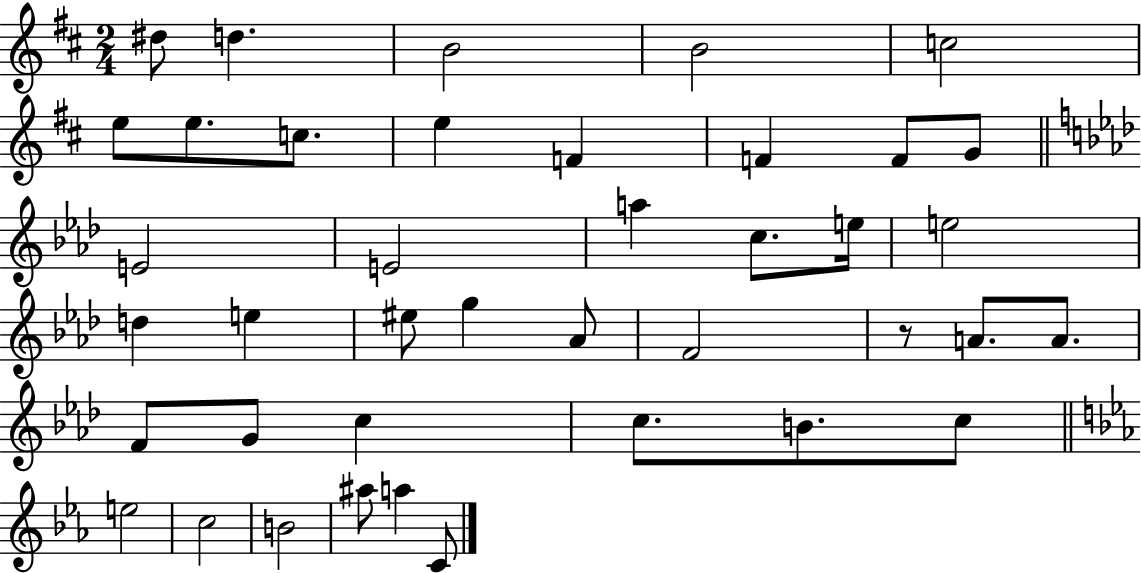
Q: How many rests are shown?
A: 1